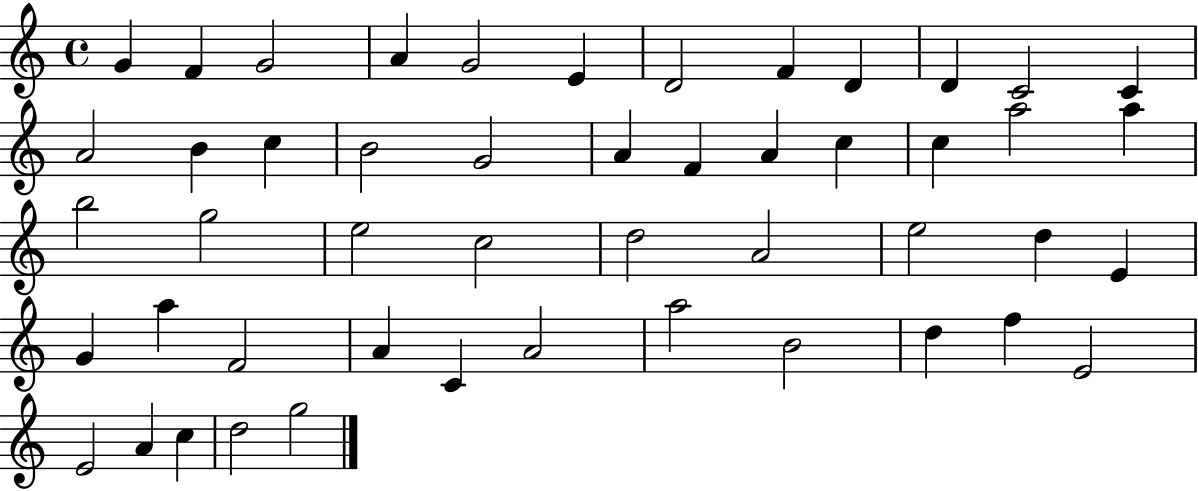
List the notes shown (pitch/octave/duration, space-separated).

G4/q F4/q G4/h A4/q G4/h E4/q D4/h F4/q D4/q D4/q C4/h C4/q A4/h B4/q C5/q B4/h G4/h A4/q F4/q A4/q C5/q C5/q A5/h A5/q B5/h G5/h E5/h C5/h D5/h A4/h E5/h D5/q E4/q G4/q A5/q F4/h A4/q C4/q A4/h A5/h B4/h D5/q F5/q E4/h E4/h A4/q C5/q D5/h G5/h